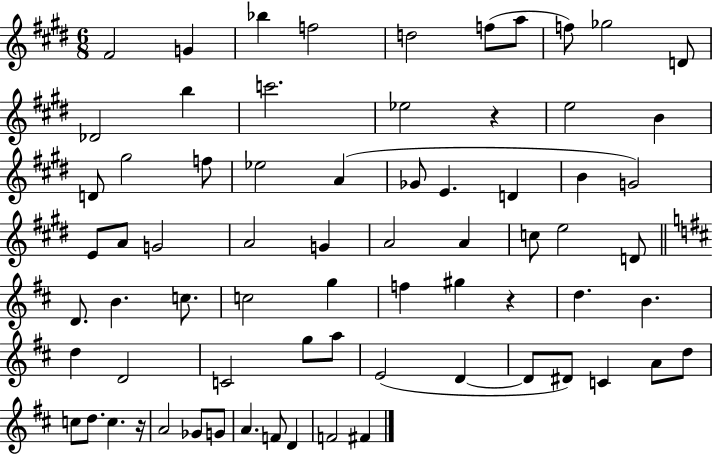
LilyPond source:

{
  \clef treble
  \numericTimeSignature
  \time 6/8
  \key e \major
  fis'2 g'4 | bes''4 f''2 | d''2 f''8( a''8 | f''8) ges''2 d'8 | \break des'2 b''4 | c'''2. | ees''2 r4 | e''2 b'4 | \break d'8 gis''2 f''8 | ees''2 a'4( | ges'8 e'4. d'4 | b'4 g'2) | \break e'8 a'8 g'2 | a'2 g'4 | a'2 a'4 | c''8 e''2 d'8 | \break \bar "||" \break \key d \major d'8. b'4. c''8. | c''2 g''4 | f''4 gis''4 r4 | d''4. b'4. | \break d''4 d'2 | c'2 g''8 a''8 | e'2( d'4~ | d'8 dis'8) c'4 a'8 d''8 | \break c''8 d''8. c''4. r16 | a'2 ges'8 g'8 | a'4. f'8 d'4 | f'2 fis'4 | \break \bar "|."
}